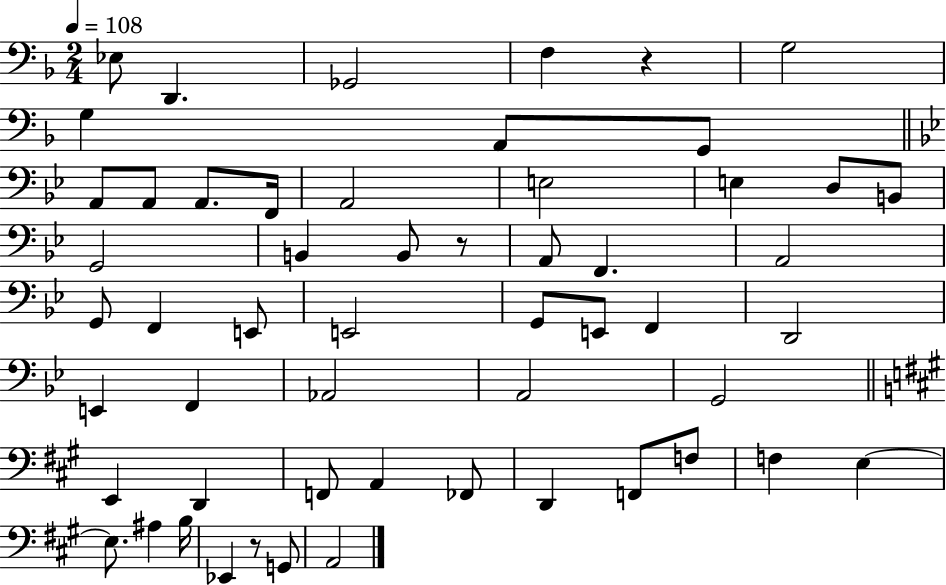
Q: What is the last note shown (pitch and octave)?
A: A2